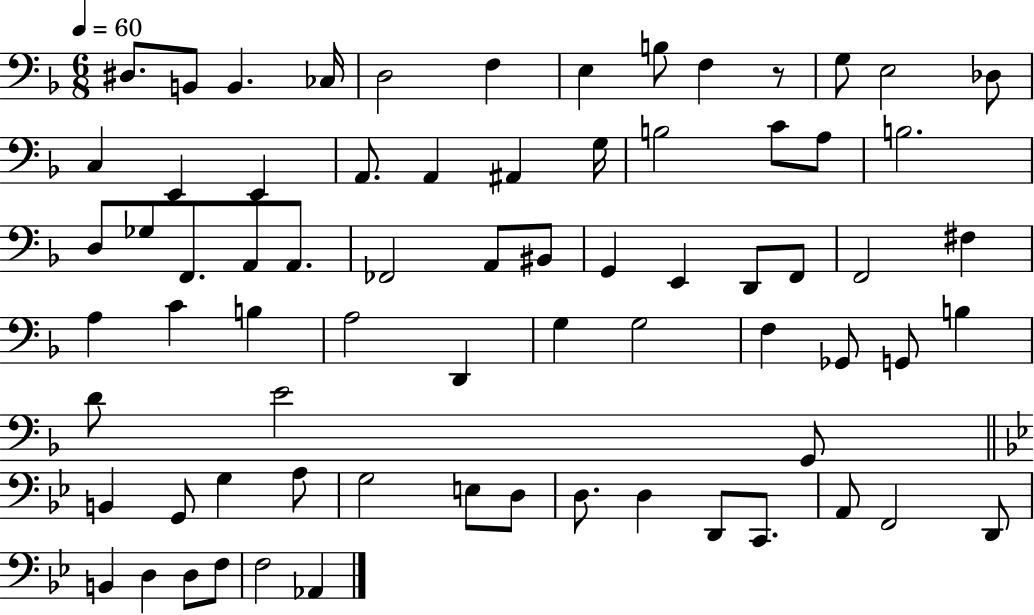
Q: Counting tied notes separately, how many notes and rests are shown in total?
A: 72